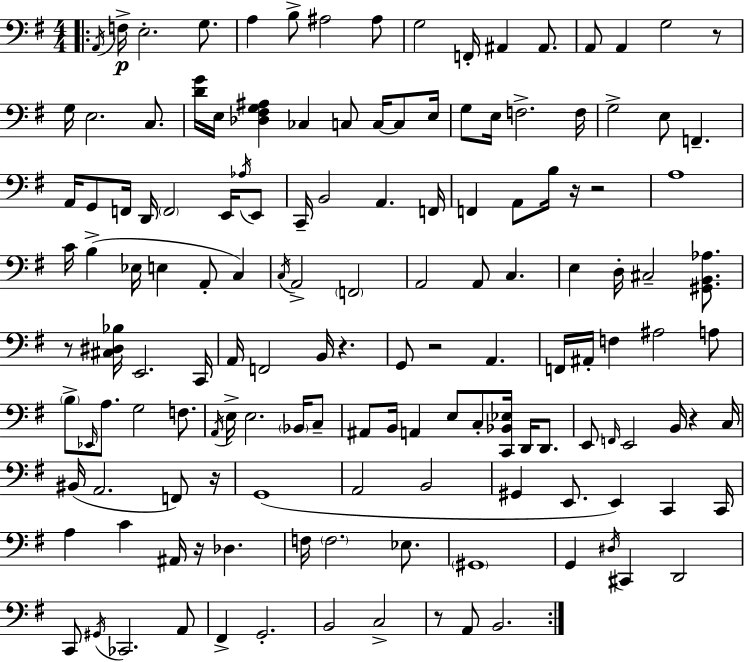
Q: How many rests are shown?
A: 10